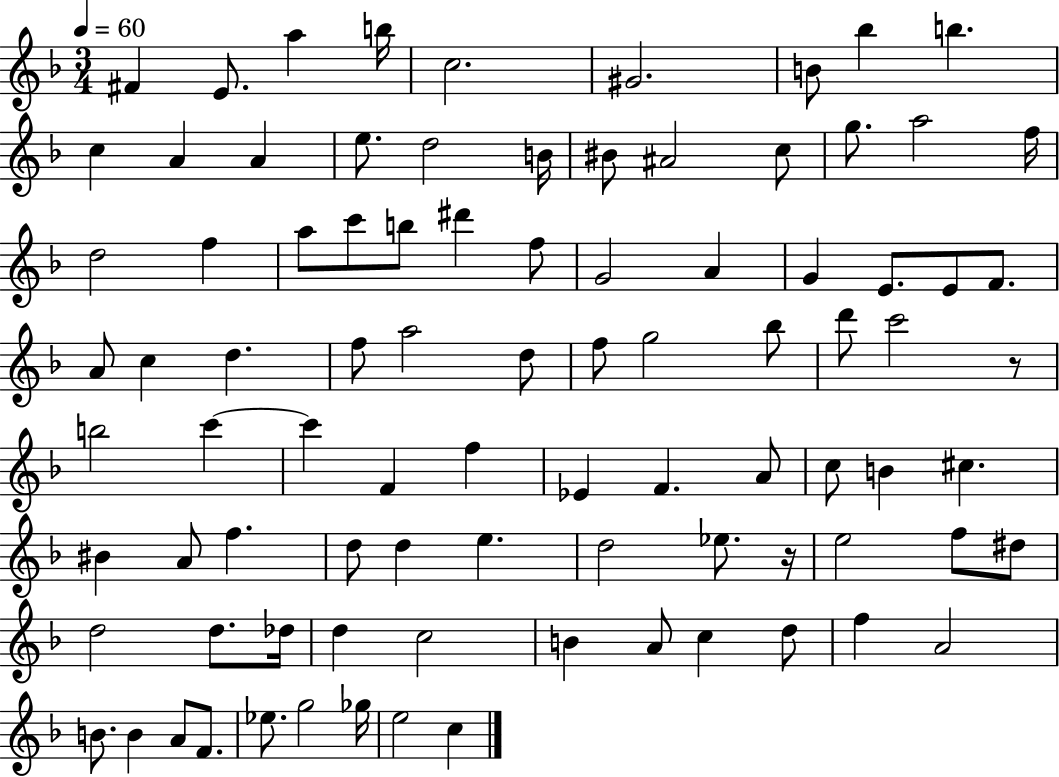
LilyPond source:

{
  \clef treble
  \numericTimeSignature
  \time 3/4
  \key f \major
  \tempo 4 = 60
  fis'4 e'8. a''4 b''16 | c''2. | gis'2. | b'8 bes''4 b''4. | \break c''4 a'4 a'4 | e''8. d''2 b'16 | bis'8 ais'2 c''8 | g''8. a''2 f''16 | \break d''2 f''4 | a''8 c'''8 b''8 dis'''4 f''8 | g'2 a'4 | g'4 e'8. e'8 f'8. | \break a'8 c''4 d''4. | f''8 a''2 d''8 | f''8 g''2 bes''8 | d'''8 c'''2 r8 | \break b''2 c'''4~ | c'''4 f'4 f''4 | ees'4 f'4. a'8 | c''8 b'4 cis''4. | \break bis'4 a'8 f''4. | d''8 d''4 e''4. | d''2 ees''8. r16 | e''2 f''8 dis''8 | \break d''2 d''8. des''16 | d''4 c''2 | b'4 a'8 c''4 d''8 | f''4 a'2 | \break b'8. b'4 a'8 f'8. | ees''8. g''2 ges''16 | e''2 c''4 | \bar "|."
}